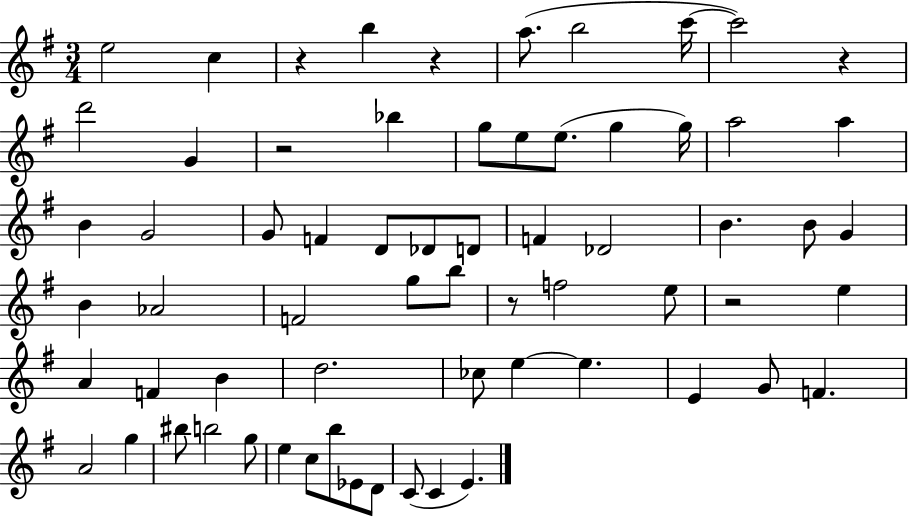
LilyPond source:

{
  \clef treble
  \numericTimeSignature
  \time 3/4
  \key g \major
  e''2 c''4 | r4 b''4 r4 | a''8.( b''2 c'''16~ | c'''2) r4 | \break d'''2 g'4 | r2 bes''4 | g''8 e''8 e''8.( g''4 g''16) | a''2 a''4 | \break b'4 g'2 | g'8 f'4 d'8 des'8 d'8 | f'4 des'2 | b'4. b'8 g'4 | \break b'4 aes'2 | f'2 g''8 b''8 | r8 f''2 e''8 | r2 e''4 | \break a'4 f'4 b'4 | d''2. | ces''8 e''4~ e''4. | e'4 g'8 f'4. | \break a'2 g''4 | bis''8 b''2 g''8 | e''4 c''8 b''8 ees'8 d'8 | c'8( c'4 e'4.) | \break \bar "|."
}